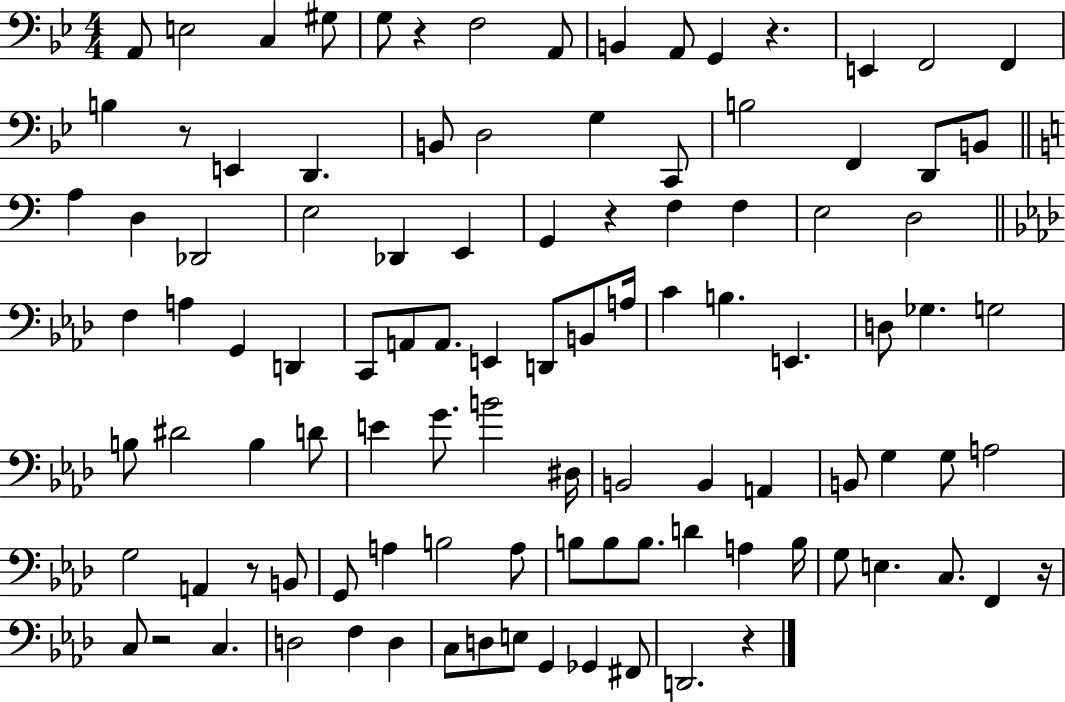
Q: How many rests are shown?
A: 8